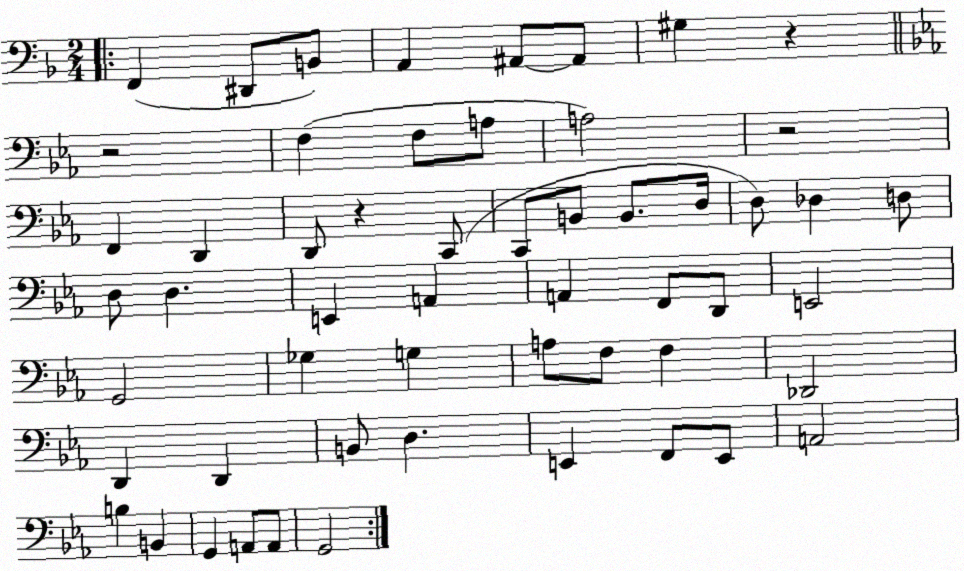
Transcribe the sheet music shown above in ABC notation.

X:1
T:
M:2/4
L:1/8
K:F clef=bass
|: (F,,2 ^D,, =B,,) | A,,2 ^A,,- ^A,, | ^G,2 z2 ||
K:Cm clef=bass
z4 | (F,2 F, =A, | =A,4) | z4 |
F,,2 D,,2 | D,, z2 (C,, | C,, =B,, =B,,3/2 D,/2 | D,) _D,2 =D, |
D, D,3 | =E,,2 =A,,2 | =A,,2 F,, D,, | =E,,4 |
G,,4 | _G,2 =G,2 | =A, F, F,2 | _D,,4 |
D,,2 D,,2 | =B,, D,3 | =E,,2 F,, =E,, | =A,,4 |
=B,2 =B,,2 | G,,2 =A,, =A,, | G,,4 :|